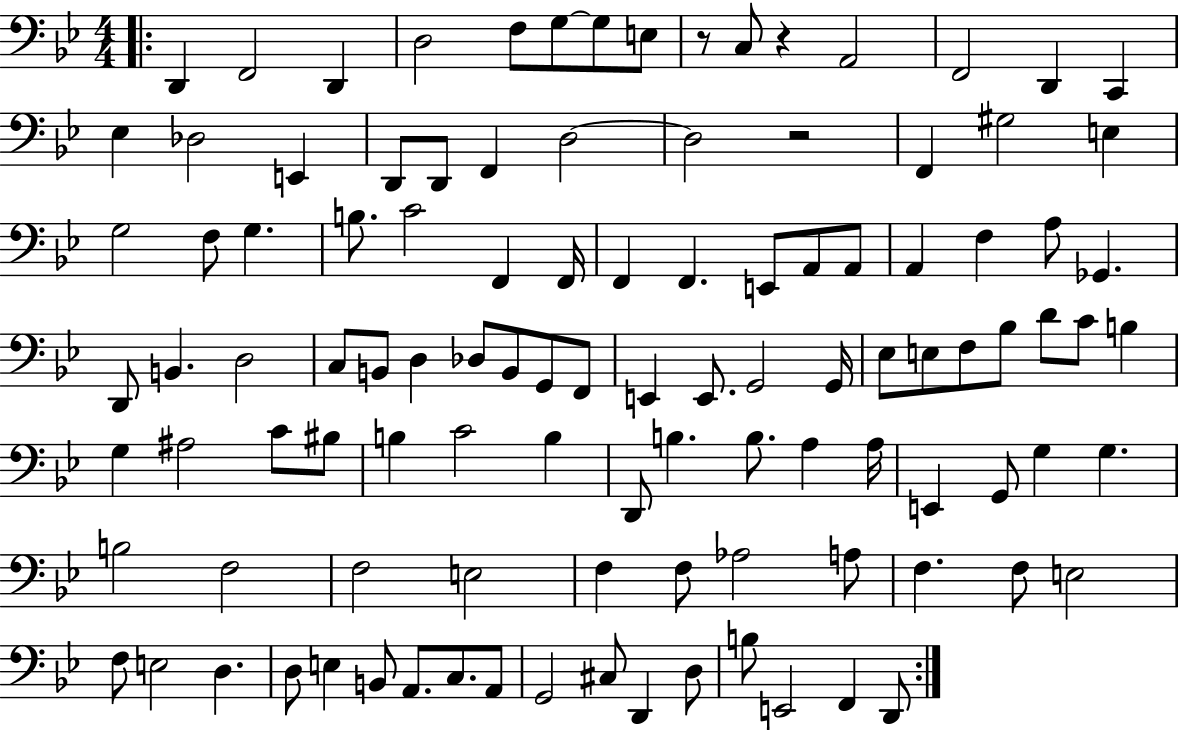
X:1
T:
M:4/4
L:1/8
K:Bb clef=bass
|: D,,2 F,,4 D,,2 | D,4 F, G,- G, =E, | z C, z2 A,,4 | F,,4 D,,2 C,,2 |
E,2 _D,4 =E,,2 | D,, D,, F,,2 D,4- | D,4 z4 | F,,2 ^G,4 =E,2 |
G,4 F, G,3 | =B,3/2 C4 F,,2 F,,/2 | F,,2 F,,3 =E,, A,, A,, | A,,2 F,2 A, _G,,3 |
D,, =B,,3 D,4 | C, =B,, D,2 _D, =B,, G,, F,, | =E,,2 =E,,3/2 G,,4 G,,/2 | E, =E, F, B, D C =B,2 |
G,2 ^A,4 C ^B, | =B,2 C4 =B,2 | D,, =B,3 =B,3/2 A,2 A,/2 | =E,,2 G,, G,2 G,3 |
=B,4 F,4 | F,4 =E,4 | F,2 F, _A,4 =A, | F,3 F, =E,4 |
F, =E,4 D,3 | D, =E,2 =B,, A,,3/2 C,3/2 A,, | G,,4 ^C, D,,2 D, | =B, =E,,4 F,,2 D,, :|